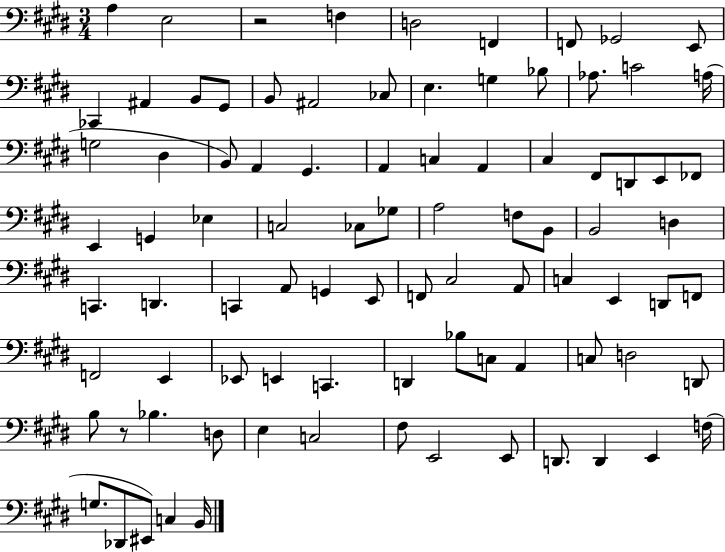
A3/q E3/h R/h F3/q D3/h F2/q F2/e Gb2/h E2/e Cb2/q A#2/q B2/e G#2/e B2/e A#2/h Cb3/e E3/q. G3/q Bb3/e Ab3/e. C4/h A3/s G3/h D#3/q B2/e A2/q G#2/q. A2/q C3/q A2/q C#3/q F#2/e D2/e E2/e Fb2/e E2/q G2/q Eb3/q C3/h Cb3/e Gb3/e A3/h F3/e B2/e B2/h D3/q C2/q. D2/q. C2/q A2/e G2/q E2/e F2/e C#3/h A2/e C3/q E2/q D2/e F2/e F2/h E2/q Eb2/e E2/q C2/q. D2/q Bb3/e C3/e A2/q C3/e D3/h D2/e B3/e R/e Bb3/q. D3/e E3/q C3/h F#3/e E2/h E2/e D2/e. D2/q E2/q F3/s G3/e. Db2/e E#2/e C3/q B2/s